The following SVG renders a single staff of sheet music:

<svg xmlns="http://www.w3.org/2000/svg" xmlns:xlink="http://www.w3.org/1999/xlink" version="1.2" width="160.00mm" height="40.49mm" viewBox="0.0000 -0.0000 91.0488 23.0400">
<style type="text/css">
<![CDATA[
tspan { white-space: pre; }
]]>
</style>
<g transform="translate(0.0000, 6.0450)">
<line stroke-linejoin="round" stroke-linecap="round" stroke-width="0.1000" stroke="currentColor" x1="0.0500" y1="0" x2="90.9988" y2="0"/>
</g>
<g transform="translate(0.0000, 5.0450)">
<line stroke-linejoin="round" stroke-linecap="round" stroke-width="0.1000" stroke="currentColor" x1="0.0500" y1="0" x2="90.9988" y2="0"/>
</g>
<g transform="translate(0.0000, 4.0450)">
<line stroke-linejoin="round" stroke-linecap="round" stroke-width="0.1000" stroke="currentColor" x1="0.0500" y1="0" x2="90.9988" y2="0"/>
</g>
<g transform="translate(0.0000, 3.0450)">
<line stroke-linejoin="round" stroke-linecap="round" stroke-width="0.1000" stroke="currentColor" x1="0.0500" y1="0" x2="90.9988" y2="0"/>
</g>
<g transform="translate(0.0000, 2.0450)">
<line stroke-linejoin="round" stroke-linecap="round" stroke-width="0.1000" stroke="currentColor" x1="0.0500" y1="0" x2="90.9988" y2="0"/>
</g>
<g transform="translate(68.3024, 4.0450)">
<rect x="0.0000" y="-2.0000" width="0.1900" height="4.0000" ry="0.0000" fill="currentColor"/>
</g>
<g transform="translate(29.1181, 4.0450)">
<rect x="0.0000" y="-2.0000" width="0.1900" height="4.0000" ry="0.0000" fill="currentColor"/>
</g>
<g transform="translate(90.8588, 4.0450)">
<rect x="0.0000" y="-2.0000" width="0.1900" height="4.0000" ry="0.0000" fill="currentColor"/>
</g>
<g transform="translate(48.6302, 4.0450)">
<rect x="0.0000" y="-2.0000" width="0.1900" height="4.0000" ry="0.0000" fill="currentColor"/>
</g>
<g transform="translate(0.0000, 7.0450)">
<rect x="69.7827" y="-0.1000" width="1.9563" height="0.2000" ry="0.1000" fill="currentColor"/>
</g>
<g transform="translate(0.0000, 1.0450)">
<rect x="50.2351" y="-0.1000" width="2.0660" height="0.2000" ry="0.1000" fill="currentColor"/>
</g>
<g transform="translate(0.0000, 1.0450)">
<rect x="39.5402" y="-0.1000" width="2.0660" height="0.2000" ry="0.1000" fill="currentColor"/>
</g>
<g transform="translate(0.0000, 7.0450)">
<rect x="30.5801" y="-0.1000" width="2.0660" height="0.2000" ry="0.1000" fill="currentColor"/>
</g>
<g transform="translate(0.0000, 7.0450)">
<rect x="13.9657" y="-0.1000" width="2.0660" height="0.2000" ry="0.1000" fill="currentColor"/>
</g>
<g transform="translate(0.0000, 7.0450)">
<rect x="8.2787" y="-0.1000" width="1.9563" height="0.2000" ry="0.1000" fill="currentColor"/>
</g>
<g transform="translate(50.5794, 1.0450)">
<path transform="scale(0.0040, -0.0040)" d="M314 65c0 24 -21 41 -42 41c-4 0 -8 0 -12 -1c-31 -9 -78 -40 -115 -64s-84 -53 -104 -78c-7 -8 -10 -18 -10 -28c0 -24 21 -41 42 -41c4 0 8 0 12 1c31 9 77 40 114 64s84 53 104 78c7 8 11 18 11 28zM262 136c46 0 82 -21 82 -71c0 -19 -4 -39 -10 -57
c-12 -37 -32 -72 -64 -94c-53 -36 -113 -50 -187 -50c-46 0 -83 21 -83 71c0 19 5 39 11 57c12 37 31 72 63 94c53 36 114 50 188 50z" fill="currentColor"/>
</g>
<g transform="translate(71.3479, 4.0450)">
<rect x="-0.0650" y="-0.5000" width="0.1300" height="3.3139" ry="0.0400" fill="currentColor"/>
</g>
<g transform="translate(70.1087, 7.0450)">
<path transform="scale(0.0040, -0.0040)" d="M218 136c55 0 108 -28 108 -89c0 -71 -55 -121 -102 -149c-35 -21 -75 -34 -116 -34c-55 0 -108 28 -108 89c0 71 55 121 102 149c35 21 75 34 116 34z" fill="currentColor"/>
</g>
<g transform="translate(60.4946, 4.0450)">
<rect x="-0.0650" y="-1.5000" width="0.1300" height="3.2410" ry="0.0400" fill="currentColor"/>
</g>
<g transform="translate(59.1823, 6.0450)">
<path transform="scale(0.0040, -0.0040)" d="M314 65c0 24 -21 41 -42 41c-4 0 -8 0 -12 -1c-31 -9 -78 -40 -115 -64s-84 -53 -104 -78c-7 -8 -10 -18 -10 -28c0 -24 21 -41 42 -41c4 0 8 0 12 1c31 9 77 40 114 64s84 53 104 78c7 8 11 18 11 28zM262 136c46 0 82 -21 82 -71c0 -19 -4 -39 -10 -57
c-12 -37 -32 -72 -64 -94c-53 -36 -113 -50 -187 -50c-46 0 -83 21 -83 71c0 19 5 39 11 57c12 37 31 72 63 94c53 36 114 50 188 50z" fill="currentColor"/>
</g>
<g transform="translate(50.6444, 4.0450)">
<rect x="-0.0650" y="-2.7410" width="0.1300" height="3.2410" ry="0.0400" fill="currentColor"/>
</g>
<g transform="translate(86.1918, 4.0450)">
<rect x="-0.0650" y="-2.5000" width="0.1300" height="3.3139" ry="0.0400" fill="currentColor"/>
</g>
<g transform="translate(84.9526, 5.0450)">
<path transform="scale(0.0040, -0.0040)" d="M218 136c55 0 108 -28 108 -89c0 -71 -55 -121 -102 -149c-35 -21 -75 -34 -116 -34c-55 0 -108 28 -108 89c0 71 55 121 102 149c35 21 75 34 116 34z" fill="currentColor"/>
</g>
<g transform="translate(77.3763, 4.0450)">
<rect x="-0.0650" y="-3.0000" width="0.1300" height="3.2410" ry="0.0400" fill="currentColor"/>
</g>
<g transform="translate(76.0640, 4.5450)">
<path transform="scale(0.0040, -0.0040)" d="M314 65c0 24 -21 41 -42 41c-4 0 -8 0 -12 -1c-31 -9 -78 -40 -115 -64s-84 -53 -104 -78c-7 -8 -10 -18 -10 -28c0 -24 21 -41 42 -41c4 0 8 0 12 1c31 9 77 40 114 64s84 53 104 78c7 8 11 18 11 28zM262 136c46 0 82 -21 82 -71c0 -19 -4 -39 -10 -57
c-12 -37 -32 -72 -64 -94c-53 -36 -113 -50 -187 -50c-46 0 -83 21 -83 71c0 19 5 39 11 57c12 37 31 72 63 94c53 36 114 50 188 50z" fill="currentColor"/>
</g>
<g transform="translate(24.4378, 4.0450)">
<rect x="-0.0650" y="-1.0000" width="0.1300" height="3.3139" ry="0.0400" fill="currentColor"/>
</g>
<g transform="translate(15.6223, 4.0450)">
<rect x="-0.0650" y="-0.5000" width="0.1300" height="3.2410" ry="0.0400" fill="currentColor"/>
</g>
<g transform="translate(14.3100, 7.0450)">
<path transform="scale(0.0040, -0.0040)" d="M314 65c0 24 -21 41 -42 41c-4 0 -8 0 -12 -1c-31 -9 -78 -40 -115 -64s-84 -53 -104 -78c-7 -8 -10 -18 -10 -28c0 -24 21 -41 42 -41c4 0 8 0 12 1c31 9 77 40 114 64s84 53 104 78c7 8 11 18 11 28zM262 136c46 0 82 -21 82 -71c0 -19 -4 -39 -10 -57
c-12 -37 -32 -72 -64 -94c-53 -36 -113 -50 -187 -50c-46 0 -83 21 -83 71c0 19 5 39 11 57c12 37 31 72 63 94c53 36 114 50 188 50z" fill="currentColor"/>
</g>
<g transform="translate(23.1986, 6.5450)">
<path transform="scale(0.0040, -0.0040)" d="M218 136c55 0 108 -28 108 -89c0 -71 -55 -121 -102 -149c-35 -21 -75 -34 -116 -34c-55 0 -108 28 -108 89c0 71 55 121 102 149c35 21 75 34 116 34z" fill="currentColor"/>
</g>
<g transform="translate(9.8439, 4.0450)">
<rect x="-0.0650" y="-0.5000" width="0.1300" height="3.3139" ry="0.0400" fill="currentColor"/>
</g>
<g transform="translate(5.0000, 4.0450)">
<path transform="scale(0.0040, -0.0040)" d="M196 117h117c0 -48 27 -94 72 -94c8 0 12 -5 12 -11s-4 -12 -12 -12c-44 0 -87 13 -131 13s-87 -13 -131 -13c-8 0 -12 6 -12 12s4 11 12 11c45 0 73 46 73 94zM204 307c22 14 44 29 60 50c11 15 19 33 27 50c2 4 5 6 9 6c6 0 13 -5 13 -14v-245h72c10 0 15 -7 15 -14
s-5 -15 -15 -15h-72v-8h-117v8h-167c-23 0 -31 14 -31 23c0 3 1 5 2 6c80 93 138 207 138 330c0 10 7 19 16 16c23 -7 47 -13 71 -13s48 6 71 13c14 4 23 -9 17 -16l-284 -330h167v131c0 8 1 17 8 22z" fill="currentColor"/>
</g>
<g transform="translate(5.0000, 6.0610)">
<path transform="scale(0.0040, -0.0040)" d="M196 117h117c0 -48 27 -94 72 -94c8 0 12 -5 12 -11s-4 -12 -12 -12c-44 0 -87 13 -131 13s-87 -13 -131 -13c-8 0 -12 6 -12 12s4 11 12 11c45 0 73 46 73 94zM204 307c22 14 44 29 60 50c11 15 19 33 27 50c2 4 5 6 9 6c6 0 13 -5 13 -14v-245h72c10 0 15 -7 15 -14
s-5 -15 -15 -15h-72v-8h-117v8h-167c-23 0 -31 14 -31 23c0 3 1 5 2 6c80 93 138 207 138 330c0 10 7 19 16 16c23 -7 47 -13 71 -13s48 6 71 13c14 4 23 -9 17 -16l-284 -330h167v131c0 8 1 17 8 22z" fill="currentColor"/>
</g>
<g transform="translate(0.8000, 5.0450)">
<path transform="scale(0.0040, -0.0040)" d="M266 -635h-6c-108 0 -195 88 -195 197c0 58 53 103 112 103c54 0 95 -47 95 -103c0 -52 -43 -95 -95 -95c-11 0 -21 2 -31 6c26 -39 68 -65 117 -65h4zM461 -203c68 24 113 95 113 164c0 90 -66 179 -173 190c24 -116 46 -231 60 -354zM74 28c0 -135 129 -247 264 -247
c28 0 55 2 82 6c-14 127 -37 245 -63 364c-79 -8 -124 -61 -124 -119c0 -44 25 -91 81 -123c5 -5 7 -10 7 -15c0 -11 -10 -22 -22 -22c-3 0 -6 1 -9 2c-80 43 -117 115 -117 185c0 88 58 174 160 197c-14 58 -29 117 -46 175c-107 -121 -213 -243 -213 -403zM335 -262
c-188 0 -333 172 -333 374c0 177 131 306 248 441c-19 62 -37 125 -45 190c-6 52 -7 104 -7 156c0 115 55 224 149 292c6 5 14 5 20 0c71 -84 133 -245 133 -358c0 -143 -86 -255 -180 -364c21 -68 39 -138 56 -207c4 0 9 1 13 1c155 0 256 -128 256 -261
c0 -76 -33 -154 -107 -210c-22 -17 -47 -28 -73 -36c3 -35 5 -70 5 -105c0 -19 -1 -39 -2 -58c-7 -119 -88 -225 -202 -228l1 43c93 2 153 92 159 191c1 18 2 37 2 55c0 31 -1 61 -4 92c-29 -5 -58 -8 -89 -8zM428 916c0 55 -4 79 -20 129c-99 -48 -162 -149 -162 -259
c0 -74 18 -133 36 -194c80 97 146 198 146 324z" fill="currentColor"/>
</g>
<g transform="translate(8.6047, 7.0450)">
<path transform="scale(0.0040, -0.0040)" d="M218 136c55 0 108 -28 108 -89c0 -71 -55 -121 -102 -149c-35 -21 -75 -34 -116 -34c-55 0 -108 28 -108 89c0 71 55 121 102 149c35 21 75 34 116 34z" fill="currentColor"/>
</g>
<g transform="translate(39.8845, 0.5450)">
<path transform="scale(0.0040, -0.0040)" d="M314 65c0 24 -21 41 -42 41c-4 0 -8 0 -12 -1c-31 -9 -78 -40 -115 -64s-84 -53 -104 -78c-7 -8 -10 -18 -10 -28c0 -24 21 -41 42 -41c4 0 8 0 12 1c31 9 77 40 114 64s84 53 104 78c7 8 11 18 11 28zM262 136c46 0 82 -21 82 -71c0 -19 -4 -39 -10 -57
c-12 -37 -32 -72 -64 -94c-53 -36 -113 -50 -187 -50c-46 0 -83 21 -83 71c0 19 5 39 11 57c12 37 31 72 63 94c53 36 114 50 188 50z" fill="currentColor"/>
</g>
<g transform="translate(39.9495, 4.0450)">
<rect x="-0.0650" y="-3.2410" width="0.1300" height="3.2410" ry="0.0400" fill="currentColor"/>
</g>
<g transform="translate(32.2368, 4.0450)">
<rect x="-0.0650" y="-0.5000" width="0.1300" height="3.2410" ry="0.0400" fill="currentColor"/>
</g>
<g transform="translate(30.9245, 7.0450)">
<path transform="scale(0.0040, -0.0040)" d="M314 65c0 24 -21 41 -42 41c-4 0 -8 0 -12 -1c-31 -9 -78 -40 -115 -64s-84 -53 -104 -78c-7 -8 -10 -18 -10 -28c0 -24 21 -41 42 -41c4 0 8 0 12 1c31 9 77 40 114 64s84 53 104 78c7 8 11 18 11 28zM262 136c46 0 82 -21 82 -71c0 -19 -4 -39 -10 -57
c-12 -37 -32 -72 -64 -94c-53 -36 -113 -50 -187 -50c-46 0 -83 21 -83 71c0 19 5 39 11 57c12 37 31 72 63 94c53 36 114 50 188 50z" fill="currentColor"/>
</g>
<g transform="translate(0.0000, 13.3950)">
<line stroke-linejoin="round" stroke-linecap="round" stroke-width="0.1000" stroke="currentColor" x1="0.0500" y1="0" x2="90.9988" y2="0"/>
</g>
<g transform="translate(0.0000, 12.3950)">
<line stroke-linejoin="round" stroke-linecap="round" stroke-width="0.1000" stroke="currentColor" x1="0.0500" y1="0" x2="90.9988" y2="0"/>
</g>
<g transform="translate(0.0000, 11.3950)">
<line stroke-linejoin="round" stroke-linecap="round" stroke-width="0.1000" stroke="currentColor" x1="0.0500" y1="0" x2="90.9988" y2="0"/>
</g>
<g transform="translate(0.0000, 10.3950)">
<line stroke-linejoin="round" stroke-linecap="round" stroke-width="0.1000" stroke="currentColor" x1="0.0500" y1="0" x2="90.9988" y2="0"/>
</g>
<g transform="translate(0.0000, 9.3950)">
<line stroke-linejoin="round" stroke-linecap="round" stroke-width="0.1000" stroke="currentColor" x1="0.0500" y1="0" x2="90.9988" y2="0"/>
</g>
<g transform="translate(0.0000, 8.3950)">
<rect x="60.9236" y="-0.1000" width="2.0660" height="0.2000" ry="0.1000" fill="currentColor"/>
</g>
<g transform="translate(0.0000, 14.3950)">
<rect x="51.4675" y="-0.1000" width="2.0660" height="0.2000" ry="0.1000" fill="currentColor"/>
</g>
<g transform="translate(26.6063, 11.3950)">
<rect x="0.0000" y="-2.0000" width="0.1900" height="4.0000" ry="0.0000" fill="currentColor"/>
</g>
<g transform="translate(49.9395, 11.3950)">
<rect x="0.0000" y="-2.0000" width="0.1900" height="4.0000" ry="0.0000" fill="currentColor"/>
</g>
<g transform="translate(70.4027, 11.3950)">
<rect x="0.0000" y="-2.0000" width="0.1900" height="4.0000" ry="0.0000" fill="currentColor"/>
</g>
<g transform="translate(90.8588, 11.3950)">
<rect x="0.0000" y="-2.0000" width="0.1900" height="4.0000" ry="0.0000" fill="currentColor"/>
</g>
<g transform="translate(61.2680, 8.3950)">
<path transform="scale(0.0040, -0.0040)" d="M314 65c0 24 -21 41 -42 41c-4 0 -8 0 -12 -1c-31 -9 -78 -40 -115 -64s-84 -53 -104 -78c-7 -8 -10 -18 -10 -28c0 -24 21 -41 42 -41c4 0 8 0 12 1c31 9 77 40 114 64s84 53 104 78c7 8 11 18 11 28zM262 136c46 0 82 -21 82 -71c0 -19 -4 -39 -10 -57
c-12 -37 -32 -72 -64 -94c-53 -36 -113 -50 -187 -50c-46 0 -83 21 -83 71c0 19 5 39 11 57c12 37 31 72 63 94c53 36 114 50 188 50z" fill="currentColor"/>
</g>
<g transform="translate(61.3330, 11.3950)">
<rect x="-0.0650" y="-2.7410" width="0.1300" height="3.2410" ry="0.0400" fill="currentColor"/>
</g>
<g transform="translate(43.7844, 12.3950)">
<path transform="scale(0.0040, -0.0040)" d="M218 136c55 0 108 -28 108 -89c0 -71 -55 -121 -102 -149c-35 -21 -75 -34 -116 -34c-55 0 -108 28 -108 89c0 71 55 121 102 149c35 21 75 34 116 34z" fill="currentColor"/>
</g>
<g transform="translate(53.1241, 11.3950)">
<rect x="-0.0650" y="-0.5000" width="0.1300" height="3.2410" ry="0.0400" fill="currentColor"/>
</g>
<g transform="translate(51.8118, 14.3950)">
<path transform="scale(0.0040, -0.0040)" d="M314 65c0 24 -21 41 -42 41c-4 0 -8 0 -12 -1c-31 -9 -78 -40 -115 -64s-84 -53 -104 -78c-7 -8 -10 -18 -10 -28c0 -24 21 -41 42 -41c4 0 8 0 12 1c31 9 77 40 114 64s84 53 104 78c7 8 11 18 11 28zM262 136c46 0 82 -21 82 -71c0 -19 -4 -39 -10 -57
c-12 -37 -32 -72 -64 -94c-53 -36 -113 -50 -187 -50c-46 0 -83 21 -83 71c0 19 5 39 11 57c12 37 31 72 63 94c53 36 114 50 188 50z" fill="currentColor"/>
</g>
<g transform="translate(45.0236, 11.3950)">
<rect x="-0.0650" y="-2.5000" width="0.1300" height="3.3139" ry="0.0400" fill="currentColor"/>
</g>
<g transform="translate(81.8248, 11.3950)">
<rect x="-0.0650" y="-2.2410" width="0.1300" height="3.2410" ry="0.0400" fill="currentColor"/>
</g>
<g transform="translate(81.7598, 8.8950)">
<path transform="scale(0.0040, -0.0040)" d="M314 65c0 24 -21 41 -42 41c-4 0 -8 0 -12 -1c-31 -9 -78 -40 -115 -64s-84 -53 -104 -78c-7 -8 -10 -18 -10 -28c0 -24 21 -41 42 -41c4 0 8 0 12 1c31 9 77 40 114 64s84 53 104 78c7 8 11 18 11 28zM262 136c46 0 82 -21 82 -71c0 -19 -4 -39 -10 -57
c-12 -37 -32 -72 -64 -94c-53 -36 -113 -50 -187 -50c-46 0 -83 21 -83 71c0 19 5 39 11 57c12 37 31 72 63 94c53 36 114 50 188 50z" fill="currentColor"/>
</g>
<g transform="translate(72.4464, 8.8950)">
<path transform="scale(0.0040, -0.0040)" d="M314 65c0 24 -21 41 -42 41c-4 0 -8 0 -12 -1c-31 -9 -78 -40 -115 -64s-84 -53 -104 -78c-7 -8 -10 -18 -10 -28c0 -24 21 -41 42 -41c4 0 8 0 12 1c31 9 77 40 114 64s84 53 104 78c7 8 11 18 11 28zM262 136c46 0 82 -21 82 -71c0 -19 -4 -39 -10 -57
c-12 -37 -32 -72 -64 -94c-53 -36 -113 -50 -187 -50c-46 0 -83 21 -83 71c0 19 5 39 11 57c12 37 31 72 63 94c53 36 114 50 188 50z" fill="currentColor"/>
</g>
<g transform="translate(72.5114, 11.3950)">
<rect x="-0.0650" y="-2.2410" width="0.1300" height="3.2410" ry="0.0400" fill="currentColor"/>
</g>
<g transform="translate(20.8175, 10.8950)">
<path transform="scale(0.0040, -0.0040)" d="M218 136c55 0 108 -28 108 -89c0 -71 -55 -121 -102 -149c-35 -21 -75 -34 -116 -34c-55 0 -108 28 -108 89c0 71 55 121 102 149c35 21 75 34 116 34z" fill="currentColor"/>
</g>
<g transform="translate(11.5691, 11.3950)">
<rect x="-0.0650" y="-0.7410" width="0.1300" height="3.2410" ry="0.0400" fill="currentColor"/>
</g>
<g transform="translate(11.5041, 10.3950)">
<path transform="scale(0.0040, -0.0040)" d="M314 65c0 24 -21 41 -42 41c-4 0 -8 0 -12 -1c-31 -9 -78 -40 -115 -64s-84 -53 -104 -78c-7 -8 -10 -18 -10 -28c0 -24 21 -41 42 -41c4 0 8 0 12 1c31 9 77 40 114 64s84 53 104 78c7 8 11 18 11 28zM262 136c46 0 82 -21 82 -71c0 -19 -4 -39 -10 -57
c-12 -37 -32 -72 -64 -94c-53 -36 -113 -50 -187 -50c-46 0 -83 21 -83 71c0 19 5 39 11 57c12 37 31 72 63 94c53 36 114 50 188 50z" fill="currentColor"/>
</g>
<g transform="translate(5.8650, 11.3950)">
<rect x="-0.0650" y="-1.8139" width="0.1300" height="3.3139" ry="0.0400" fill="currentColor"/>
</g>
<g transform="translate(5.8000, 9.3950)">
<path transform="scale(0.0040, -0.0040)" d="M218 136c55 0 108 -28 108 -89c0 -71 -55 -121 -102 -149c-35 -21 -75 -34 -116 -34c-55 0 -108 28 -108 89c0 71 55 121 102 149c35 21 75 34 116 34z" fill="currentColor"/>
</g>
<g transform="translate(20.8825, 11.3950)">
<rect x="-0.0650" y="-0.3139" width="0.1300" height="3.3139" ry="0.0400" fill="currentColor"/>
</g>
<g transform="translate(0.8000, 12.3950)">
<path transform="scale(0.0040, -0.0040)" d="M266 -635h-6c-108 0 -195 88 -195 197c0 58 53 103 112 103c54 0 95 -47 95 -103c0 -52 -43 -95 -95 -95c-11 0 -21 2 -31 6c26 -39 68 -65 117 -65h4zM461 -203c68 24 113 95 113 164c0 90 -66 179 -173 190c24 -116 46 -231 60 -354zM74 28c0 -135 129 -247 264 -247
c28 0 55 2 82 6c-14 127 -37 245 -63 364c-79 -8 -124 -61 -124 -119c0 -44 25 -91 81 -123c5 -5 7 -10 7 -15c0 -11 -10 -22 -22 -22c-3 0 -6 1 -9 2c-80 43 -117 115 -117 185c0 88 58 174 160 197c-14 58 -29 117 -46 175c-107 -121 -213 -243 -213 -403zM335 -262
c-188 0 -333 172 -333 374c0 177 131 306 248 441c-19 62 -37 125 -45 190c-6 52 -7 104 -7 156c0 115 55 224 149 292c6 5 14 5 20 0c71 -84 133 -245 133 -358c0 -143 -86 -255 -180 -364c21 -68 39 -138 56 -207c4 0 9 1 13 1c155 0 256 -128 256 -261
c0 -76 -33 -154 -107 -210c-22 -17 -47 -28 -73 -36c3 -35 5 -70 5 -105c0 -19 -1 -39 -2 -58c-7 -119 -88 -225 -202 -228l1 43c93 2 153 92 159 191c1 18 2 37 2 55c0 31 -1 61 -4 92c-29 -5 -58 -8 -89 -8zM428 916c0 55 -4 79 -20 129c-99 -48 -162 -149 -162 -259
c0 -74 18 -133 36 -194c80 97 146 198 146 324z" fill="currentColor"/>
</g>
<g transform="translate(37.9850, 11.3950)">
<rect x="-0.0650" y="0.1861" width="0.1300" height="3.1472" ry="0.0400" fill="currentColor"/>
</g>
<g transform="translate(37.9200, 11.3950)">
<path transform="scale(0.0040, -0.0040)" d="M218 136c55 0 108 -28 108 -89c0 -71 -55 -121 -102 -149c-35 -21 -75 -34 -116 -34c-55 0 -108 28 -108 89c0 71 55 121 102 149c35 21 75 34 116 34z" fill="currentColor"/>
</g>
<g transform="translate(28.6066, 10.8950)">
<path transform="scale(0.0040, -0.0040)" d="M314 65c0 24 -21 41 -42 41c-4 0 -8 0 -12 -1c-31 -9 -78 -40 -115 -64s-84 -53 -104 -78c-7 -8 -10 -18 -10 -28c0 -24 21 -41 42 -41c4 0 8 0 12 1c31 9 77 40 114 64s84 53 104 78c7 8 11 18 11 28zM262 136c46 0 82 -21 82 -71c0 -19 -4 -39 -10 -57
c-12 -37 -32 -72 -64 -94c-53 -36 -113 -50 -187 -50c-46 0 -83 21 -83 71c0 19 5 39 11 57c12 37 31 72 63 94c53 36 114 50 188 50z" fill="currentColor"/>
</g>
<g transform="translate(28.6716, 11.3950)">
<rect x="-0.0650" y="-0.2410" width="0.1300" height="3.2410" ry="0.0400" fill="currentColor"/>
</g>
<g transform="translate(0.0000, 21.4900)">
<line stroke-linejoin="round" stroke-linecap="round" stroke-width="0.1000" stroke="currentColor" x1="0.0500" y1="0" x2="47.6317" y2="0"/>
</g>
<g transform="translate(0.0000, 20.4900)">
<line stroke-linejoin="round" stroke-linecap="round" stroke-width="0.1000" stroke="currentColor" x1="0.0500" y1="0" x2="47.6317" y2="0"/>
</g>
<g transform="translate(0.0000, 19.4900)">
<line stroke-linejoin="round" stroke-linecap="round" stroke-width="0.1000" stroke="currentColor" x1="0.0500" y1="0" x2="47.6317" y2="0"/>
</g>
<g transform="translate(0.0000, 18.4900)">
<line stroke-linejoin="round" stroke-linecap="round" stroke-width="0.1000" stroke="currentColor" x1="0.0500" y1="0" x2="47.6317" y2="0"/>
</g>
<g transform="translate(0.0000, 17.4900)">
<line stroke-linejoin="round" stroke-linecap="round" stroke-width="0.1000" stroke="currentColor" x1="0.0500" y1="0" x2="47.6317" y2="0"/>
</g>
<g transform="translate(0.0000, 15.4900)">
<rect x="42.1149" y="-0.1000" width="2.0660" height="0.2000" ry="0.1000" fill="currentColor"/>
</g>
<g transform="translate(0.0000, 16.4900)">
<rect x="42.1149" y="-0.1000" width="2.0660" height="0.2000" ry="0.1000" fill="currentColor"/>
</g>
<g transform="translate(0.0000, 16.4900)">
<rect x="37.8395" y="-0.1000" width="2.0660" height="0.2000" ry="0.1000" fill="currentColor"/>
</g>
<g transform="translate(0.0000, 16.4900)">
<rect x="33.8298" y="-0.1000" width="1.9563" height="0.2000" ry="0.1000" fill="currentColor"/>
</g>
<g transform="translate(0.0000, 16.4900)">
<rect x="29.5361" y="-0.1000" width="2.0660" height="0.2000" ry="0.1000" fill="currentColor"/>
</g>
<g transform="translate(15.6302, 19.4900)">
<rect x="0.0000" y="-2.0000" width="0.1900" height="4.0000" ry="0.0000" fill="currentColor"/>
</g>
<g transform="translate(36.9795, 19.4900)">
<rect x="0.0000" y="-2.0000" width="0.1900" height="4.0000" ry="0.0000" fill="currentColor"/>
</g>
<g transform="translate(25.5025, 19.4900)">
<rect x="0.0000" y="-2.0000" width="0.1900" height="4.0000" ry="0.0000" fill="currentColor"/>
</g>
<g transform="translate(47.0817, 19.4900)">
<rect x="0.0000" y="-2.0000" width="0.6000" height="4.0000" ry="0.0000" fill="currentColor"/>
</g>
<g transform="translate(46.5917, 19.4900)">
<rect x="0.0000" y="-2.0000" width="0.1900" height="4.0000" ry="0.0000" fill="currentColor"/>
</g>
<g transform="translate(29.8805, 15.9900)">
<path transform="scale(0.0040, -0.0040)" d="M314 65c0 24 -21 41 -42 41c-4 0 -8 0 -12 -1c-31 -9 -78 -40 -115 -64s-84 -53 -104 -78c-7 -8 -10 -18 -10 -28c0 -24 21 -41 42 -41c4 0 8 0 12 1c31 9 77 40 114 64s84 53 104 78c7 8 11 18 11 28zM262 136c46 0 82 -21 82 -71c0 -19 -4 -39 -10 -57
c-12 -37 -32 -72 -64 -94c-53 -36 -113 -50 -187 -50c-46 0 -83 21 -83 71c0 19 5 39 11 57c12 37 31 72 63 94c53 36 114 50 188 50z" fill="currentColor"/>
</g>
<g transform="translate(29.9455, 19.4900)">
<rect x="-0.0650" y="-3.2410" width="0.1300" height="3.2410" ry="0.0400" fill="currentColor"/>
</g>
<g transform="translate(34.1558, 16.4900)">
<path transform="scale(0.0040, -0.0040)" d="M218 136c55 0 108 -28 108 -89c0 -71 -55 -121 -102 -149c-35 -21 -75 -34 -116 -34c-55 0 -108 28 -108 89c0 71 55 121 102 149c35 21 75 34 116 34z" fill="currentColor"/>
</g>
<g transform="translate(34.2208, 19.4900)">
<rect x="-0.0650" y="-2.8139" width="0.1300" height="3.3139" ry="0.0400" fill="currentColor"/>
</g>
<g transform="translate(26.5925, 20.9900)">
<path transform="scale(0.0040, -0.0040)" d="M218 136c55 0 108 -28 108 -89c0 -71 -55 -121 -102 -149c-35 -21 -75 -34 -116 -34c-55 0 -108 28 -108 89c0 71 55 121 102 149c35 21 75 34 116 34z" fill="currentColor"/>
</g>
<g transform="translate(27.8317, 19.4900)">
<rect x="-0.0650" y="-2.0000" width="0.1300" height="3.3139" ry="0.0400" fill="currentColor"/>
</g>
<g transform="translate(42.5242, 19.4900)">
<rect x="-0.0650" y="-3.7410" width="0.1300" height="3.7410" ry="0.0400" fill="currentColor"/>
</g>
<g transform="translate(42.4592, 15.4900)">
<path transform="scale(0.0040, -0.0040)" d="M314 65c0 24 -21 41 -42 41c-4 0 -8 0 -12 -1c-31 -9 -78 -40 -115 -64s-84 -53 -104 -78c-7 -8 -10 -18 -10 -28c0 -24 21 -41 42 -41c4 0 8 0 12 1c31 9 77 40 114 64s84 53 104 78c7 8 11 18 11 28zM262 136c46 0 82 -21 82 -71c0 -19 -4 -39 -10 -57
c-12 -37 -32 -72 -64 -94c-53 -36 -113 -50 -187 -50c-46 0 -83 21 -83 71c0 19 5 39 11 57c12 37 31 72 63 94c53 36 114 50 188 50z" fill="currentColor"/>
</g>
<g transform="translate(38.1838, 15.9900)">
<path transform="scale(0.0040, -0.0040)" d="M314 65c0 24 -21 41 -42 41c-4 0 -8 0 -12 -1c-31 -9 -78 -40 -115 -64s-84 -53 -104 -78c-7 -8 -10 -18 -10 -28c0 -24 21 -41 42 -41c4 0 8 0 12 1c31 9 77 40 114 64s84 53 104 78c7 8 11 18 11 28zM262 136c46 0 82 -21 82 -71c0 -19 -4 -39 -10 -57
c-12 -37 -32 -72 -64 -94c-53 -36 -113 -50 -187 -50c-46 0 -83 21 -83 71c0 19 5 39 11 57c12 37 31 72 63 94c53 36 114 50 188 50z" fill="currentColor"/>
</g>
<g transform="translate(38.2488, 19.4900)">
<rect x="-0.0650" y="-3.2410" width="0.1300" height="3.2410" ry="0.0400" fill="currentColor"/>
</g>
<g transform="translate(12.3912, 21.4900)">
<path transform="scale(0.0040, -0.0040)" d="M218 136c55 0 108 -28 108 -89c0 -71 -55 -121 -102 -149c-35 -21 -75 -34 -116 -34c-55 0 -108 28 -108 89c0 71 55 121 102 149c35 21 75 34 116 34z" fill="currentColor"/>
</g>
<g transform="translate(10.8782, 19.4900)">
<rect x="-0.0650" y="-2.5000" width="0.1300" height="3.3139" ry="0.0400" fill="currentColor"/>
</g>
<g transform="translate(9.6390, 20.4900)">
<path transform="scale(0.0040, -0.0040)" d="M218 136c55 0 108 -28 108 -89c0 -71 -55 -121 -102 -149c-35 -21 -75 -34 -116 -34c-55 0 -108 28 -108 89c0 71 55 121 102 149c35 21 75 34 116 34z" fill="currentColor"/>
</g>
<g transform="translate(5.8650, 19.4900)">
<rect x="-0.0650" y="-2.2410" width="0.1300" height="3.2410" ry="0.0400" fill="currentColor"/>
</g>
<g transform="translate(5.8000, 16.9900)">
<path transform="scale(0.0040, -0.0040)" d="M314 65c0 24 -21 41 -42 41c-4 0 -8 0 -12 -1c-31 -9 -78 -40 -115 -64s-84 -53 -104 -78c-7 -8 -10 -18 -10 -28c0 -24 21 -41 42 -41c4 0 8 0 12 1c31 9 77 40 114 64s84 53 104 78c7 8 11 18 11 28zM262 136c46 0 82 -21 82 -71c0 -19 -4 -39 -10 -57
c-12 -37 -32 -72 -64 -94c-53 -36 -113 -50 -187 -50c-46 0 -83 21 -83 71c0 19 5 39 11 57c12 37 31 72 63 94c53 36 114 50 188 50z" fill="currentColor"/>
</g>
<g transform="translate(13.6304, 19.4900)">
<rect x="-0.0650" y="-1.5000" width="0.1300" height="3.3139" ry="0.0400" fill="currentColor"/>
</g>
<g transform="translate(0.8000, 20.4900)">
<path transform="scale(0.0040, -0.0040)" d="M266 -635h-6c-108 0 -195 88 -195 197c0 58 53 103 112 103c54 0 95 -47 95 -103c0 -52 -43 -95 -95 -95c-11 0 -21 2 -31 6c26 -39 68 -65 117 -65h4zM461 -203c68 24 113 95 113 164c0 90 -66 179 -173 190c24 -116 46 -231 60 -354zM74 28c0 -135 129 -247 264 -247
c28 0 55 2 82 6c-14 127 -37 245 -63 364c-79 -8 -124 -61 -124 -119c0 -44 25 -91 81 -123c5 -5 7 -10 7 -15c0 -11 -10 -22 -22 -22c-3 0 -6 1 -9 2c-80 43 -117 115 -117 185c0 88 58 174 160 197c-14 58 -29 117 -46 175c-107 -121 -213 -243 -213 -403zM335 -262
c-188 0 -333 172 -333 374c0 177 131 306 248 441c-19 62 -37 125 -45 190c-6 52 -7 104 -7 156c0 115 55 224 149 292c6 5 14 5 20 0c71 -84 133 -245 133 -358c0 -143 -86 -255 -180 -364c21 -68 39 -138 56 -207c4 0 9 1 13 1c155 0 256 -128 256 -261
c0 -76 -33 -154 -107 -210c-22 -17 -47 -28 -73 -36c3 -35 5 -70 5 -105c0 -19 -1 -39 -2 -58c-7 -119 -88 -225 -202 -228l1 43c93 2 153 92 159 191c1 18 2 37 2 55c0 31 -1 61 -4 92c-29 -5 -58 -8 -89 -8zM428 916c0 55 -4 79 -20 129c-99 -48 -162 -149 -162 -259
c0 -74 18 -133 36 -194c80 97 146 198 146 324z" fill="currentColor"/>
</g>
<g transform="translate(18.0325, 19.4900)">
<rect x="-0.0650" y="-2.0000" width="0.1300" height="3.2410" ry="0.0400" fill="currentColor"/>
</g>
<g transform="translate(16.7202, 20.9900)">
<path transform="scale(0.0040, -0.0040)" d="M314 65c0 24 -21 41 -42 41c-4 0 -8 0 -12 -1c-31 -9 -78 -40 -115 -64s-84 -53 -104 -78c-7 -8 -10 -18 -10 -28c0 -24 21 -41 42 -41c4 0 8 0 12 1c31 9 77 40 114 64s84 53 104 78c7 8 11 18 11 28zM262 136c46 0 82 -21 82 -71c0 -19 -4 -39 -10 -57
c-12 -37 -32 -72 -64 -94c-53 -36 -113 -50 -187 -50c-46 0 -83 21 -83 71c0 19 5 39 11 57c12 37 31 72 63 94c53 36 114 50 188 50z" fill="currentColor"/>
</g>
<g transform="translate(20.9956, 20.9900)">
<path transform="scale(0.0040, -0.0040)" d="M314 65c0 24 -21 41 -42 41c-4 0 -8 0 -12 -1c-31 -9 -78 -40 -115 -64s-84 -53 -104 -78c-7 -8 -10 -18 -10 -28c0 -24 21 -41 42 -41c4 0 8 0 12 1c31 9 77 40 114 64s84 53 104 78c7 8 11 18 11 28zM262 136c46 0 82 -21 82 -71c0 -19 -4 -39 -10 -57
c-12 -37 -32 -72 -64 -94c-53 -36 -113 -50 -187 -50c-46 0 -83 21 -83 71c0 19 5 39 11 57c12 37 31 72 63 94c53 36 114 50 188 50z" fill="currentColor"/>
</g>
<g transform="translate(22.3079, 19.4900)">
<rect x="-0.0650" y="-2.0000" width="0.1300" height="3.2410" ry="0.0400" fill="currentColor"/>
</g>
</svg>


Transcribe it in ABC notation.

X:1
T:
M:4/4
L:1/8
K:C
C2 C4 D2 | C4 b4 | a4 E4 | C2 A4 G2 |
f2 d4 c2 | c4 B2 G2 | C4 a4 | g4 g4 |
g4 G2 E2 | F4 F4 | F2 b4 a2 | b4 c'4 |]